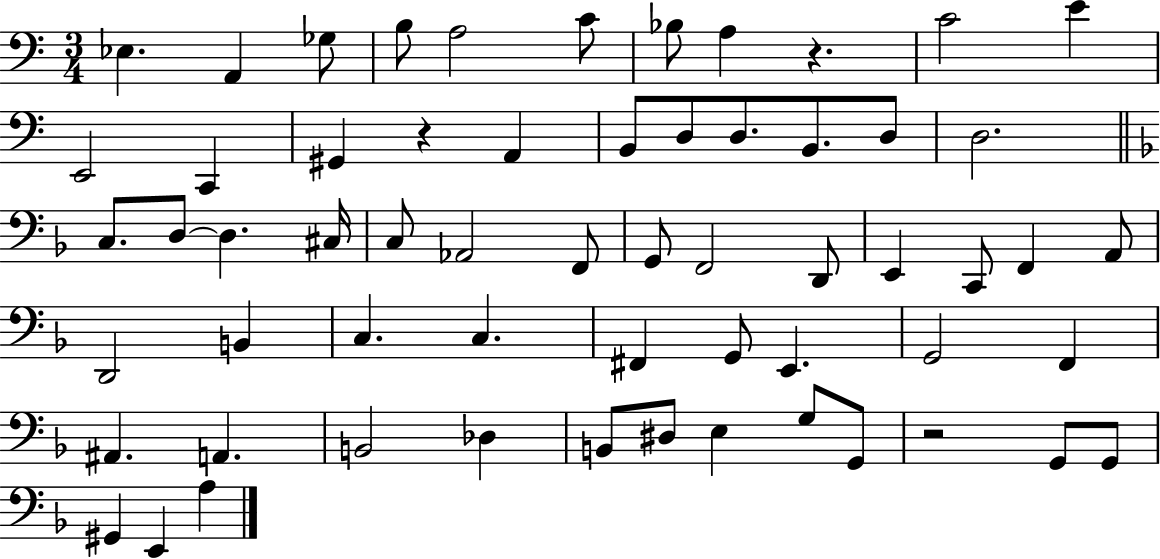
Eb3/q. A2/q Gb3/e B3/e A3/h C4/e Bb3/e A3/q R/q. C4/h E4/q E2/h C2/q G#2/q R/q A2/q B2/e D3/e D3/e. B2/e. D3/e D3/h. C3/e. D3/e D3/q. C#3/s C3/e Ab2/h F2/e G2/e F2/h D2/e E2/q C2/e F2/q A2/e D2/h B2/q C3/q. C3/q. F#2/q G2/e E2/q. G2/h F2/q A#2/q. A2/q. B2/h Db3/q B2/e D#3/e E3/q G3/e G2/e R/h G2/e G2/e G#2/q E2/q A3/q